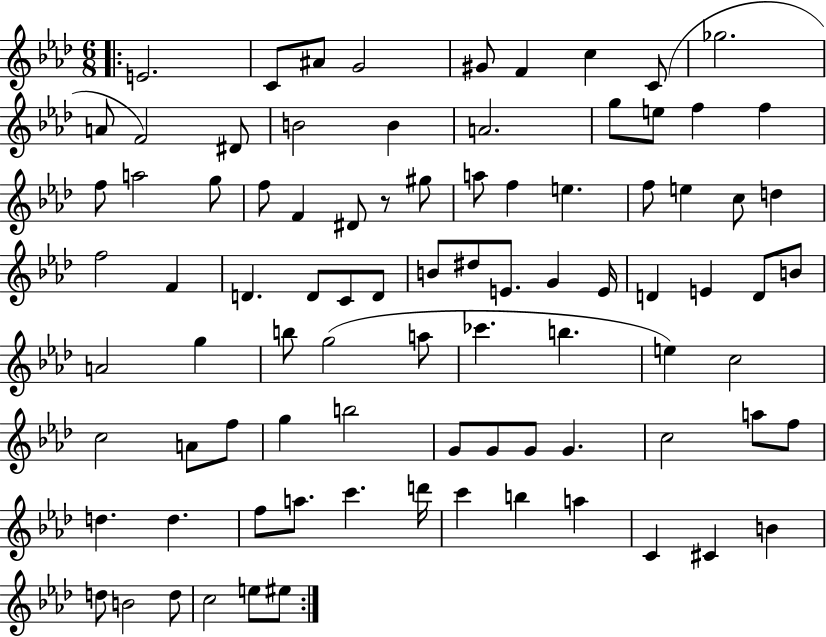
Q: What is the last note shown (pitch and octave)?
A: E#5